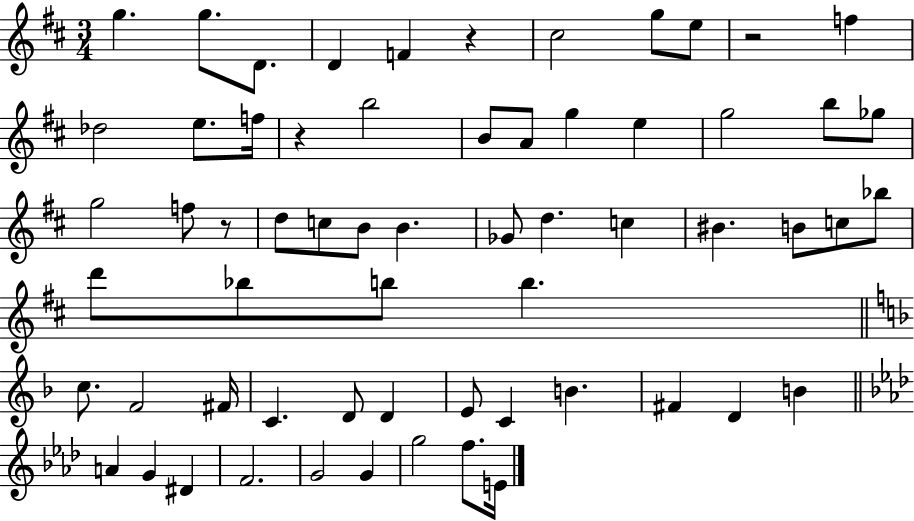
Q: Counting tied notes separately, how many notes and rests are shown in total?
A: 62